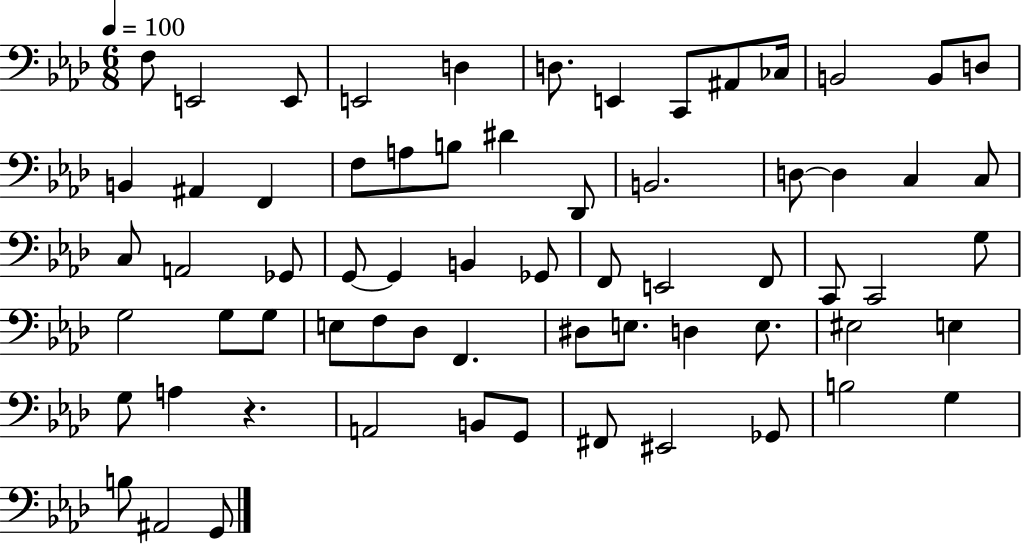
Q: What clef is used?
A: bass